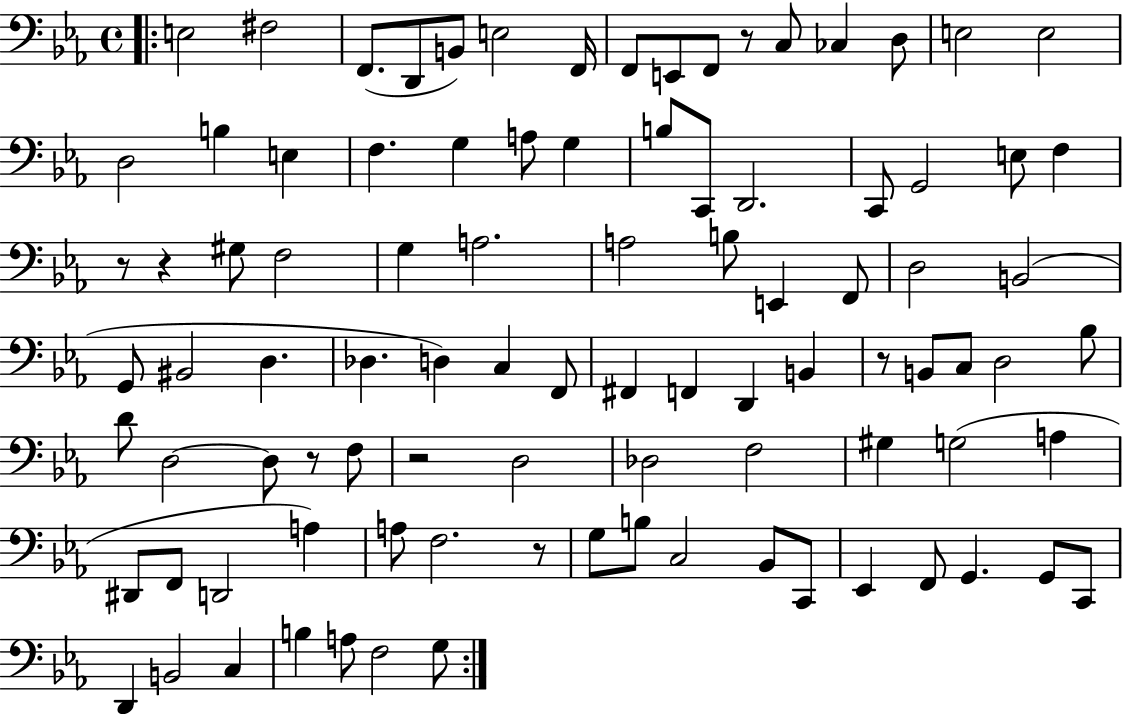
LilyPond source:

{
  \clef bass
  \time 4/4
  \defaultTimeSignature
  \key ees \major
  \repeat volta 2 { \bar ".|:" e2 fis2 | f,8.( d,8 b,8) e2 f,16 | f,8 e,8 f,8 r8 c8 ces4 d8 | e2 e2 | \break d2 b4 e4 | f4. g4 a8 g4 | b8 c,8 d,2. | c,8 g,2 e8 f4 | \break r8 r4 gis8 f2 | g4 a2. | a2 b8 e,4 f,8 | d2 b,2( | \break g,8 bis,2 d4. | des4. d4) c4 f,8 | fis,4 f,4 d,4 b,4 | r8 b,8 c8 d2 bes8 | \break d'8 d2~ d8 r8 f8 | r2 d2 | des2 f2 | gis4 g2( a4 | \break dis,8 f,8 d,2 a4) | a8 f2. r8 | g8 b8 c2 bes,8 c,8 | ees,4 f,8 g,4. g,8 c,8 | \break d,4 b,2 c4 | b4 a8 f2 g8 | }
}